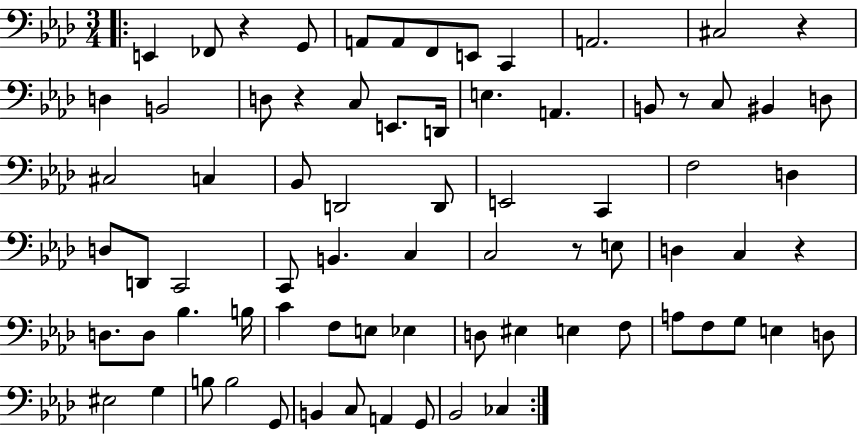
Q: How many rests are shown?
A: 6